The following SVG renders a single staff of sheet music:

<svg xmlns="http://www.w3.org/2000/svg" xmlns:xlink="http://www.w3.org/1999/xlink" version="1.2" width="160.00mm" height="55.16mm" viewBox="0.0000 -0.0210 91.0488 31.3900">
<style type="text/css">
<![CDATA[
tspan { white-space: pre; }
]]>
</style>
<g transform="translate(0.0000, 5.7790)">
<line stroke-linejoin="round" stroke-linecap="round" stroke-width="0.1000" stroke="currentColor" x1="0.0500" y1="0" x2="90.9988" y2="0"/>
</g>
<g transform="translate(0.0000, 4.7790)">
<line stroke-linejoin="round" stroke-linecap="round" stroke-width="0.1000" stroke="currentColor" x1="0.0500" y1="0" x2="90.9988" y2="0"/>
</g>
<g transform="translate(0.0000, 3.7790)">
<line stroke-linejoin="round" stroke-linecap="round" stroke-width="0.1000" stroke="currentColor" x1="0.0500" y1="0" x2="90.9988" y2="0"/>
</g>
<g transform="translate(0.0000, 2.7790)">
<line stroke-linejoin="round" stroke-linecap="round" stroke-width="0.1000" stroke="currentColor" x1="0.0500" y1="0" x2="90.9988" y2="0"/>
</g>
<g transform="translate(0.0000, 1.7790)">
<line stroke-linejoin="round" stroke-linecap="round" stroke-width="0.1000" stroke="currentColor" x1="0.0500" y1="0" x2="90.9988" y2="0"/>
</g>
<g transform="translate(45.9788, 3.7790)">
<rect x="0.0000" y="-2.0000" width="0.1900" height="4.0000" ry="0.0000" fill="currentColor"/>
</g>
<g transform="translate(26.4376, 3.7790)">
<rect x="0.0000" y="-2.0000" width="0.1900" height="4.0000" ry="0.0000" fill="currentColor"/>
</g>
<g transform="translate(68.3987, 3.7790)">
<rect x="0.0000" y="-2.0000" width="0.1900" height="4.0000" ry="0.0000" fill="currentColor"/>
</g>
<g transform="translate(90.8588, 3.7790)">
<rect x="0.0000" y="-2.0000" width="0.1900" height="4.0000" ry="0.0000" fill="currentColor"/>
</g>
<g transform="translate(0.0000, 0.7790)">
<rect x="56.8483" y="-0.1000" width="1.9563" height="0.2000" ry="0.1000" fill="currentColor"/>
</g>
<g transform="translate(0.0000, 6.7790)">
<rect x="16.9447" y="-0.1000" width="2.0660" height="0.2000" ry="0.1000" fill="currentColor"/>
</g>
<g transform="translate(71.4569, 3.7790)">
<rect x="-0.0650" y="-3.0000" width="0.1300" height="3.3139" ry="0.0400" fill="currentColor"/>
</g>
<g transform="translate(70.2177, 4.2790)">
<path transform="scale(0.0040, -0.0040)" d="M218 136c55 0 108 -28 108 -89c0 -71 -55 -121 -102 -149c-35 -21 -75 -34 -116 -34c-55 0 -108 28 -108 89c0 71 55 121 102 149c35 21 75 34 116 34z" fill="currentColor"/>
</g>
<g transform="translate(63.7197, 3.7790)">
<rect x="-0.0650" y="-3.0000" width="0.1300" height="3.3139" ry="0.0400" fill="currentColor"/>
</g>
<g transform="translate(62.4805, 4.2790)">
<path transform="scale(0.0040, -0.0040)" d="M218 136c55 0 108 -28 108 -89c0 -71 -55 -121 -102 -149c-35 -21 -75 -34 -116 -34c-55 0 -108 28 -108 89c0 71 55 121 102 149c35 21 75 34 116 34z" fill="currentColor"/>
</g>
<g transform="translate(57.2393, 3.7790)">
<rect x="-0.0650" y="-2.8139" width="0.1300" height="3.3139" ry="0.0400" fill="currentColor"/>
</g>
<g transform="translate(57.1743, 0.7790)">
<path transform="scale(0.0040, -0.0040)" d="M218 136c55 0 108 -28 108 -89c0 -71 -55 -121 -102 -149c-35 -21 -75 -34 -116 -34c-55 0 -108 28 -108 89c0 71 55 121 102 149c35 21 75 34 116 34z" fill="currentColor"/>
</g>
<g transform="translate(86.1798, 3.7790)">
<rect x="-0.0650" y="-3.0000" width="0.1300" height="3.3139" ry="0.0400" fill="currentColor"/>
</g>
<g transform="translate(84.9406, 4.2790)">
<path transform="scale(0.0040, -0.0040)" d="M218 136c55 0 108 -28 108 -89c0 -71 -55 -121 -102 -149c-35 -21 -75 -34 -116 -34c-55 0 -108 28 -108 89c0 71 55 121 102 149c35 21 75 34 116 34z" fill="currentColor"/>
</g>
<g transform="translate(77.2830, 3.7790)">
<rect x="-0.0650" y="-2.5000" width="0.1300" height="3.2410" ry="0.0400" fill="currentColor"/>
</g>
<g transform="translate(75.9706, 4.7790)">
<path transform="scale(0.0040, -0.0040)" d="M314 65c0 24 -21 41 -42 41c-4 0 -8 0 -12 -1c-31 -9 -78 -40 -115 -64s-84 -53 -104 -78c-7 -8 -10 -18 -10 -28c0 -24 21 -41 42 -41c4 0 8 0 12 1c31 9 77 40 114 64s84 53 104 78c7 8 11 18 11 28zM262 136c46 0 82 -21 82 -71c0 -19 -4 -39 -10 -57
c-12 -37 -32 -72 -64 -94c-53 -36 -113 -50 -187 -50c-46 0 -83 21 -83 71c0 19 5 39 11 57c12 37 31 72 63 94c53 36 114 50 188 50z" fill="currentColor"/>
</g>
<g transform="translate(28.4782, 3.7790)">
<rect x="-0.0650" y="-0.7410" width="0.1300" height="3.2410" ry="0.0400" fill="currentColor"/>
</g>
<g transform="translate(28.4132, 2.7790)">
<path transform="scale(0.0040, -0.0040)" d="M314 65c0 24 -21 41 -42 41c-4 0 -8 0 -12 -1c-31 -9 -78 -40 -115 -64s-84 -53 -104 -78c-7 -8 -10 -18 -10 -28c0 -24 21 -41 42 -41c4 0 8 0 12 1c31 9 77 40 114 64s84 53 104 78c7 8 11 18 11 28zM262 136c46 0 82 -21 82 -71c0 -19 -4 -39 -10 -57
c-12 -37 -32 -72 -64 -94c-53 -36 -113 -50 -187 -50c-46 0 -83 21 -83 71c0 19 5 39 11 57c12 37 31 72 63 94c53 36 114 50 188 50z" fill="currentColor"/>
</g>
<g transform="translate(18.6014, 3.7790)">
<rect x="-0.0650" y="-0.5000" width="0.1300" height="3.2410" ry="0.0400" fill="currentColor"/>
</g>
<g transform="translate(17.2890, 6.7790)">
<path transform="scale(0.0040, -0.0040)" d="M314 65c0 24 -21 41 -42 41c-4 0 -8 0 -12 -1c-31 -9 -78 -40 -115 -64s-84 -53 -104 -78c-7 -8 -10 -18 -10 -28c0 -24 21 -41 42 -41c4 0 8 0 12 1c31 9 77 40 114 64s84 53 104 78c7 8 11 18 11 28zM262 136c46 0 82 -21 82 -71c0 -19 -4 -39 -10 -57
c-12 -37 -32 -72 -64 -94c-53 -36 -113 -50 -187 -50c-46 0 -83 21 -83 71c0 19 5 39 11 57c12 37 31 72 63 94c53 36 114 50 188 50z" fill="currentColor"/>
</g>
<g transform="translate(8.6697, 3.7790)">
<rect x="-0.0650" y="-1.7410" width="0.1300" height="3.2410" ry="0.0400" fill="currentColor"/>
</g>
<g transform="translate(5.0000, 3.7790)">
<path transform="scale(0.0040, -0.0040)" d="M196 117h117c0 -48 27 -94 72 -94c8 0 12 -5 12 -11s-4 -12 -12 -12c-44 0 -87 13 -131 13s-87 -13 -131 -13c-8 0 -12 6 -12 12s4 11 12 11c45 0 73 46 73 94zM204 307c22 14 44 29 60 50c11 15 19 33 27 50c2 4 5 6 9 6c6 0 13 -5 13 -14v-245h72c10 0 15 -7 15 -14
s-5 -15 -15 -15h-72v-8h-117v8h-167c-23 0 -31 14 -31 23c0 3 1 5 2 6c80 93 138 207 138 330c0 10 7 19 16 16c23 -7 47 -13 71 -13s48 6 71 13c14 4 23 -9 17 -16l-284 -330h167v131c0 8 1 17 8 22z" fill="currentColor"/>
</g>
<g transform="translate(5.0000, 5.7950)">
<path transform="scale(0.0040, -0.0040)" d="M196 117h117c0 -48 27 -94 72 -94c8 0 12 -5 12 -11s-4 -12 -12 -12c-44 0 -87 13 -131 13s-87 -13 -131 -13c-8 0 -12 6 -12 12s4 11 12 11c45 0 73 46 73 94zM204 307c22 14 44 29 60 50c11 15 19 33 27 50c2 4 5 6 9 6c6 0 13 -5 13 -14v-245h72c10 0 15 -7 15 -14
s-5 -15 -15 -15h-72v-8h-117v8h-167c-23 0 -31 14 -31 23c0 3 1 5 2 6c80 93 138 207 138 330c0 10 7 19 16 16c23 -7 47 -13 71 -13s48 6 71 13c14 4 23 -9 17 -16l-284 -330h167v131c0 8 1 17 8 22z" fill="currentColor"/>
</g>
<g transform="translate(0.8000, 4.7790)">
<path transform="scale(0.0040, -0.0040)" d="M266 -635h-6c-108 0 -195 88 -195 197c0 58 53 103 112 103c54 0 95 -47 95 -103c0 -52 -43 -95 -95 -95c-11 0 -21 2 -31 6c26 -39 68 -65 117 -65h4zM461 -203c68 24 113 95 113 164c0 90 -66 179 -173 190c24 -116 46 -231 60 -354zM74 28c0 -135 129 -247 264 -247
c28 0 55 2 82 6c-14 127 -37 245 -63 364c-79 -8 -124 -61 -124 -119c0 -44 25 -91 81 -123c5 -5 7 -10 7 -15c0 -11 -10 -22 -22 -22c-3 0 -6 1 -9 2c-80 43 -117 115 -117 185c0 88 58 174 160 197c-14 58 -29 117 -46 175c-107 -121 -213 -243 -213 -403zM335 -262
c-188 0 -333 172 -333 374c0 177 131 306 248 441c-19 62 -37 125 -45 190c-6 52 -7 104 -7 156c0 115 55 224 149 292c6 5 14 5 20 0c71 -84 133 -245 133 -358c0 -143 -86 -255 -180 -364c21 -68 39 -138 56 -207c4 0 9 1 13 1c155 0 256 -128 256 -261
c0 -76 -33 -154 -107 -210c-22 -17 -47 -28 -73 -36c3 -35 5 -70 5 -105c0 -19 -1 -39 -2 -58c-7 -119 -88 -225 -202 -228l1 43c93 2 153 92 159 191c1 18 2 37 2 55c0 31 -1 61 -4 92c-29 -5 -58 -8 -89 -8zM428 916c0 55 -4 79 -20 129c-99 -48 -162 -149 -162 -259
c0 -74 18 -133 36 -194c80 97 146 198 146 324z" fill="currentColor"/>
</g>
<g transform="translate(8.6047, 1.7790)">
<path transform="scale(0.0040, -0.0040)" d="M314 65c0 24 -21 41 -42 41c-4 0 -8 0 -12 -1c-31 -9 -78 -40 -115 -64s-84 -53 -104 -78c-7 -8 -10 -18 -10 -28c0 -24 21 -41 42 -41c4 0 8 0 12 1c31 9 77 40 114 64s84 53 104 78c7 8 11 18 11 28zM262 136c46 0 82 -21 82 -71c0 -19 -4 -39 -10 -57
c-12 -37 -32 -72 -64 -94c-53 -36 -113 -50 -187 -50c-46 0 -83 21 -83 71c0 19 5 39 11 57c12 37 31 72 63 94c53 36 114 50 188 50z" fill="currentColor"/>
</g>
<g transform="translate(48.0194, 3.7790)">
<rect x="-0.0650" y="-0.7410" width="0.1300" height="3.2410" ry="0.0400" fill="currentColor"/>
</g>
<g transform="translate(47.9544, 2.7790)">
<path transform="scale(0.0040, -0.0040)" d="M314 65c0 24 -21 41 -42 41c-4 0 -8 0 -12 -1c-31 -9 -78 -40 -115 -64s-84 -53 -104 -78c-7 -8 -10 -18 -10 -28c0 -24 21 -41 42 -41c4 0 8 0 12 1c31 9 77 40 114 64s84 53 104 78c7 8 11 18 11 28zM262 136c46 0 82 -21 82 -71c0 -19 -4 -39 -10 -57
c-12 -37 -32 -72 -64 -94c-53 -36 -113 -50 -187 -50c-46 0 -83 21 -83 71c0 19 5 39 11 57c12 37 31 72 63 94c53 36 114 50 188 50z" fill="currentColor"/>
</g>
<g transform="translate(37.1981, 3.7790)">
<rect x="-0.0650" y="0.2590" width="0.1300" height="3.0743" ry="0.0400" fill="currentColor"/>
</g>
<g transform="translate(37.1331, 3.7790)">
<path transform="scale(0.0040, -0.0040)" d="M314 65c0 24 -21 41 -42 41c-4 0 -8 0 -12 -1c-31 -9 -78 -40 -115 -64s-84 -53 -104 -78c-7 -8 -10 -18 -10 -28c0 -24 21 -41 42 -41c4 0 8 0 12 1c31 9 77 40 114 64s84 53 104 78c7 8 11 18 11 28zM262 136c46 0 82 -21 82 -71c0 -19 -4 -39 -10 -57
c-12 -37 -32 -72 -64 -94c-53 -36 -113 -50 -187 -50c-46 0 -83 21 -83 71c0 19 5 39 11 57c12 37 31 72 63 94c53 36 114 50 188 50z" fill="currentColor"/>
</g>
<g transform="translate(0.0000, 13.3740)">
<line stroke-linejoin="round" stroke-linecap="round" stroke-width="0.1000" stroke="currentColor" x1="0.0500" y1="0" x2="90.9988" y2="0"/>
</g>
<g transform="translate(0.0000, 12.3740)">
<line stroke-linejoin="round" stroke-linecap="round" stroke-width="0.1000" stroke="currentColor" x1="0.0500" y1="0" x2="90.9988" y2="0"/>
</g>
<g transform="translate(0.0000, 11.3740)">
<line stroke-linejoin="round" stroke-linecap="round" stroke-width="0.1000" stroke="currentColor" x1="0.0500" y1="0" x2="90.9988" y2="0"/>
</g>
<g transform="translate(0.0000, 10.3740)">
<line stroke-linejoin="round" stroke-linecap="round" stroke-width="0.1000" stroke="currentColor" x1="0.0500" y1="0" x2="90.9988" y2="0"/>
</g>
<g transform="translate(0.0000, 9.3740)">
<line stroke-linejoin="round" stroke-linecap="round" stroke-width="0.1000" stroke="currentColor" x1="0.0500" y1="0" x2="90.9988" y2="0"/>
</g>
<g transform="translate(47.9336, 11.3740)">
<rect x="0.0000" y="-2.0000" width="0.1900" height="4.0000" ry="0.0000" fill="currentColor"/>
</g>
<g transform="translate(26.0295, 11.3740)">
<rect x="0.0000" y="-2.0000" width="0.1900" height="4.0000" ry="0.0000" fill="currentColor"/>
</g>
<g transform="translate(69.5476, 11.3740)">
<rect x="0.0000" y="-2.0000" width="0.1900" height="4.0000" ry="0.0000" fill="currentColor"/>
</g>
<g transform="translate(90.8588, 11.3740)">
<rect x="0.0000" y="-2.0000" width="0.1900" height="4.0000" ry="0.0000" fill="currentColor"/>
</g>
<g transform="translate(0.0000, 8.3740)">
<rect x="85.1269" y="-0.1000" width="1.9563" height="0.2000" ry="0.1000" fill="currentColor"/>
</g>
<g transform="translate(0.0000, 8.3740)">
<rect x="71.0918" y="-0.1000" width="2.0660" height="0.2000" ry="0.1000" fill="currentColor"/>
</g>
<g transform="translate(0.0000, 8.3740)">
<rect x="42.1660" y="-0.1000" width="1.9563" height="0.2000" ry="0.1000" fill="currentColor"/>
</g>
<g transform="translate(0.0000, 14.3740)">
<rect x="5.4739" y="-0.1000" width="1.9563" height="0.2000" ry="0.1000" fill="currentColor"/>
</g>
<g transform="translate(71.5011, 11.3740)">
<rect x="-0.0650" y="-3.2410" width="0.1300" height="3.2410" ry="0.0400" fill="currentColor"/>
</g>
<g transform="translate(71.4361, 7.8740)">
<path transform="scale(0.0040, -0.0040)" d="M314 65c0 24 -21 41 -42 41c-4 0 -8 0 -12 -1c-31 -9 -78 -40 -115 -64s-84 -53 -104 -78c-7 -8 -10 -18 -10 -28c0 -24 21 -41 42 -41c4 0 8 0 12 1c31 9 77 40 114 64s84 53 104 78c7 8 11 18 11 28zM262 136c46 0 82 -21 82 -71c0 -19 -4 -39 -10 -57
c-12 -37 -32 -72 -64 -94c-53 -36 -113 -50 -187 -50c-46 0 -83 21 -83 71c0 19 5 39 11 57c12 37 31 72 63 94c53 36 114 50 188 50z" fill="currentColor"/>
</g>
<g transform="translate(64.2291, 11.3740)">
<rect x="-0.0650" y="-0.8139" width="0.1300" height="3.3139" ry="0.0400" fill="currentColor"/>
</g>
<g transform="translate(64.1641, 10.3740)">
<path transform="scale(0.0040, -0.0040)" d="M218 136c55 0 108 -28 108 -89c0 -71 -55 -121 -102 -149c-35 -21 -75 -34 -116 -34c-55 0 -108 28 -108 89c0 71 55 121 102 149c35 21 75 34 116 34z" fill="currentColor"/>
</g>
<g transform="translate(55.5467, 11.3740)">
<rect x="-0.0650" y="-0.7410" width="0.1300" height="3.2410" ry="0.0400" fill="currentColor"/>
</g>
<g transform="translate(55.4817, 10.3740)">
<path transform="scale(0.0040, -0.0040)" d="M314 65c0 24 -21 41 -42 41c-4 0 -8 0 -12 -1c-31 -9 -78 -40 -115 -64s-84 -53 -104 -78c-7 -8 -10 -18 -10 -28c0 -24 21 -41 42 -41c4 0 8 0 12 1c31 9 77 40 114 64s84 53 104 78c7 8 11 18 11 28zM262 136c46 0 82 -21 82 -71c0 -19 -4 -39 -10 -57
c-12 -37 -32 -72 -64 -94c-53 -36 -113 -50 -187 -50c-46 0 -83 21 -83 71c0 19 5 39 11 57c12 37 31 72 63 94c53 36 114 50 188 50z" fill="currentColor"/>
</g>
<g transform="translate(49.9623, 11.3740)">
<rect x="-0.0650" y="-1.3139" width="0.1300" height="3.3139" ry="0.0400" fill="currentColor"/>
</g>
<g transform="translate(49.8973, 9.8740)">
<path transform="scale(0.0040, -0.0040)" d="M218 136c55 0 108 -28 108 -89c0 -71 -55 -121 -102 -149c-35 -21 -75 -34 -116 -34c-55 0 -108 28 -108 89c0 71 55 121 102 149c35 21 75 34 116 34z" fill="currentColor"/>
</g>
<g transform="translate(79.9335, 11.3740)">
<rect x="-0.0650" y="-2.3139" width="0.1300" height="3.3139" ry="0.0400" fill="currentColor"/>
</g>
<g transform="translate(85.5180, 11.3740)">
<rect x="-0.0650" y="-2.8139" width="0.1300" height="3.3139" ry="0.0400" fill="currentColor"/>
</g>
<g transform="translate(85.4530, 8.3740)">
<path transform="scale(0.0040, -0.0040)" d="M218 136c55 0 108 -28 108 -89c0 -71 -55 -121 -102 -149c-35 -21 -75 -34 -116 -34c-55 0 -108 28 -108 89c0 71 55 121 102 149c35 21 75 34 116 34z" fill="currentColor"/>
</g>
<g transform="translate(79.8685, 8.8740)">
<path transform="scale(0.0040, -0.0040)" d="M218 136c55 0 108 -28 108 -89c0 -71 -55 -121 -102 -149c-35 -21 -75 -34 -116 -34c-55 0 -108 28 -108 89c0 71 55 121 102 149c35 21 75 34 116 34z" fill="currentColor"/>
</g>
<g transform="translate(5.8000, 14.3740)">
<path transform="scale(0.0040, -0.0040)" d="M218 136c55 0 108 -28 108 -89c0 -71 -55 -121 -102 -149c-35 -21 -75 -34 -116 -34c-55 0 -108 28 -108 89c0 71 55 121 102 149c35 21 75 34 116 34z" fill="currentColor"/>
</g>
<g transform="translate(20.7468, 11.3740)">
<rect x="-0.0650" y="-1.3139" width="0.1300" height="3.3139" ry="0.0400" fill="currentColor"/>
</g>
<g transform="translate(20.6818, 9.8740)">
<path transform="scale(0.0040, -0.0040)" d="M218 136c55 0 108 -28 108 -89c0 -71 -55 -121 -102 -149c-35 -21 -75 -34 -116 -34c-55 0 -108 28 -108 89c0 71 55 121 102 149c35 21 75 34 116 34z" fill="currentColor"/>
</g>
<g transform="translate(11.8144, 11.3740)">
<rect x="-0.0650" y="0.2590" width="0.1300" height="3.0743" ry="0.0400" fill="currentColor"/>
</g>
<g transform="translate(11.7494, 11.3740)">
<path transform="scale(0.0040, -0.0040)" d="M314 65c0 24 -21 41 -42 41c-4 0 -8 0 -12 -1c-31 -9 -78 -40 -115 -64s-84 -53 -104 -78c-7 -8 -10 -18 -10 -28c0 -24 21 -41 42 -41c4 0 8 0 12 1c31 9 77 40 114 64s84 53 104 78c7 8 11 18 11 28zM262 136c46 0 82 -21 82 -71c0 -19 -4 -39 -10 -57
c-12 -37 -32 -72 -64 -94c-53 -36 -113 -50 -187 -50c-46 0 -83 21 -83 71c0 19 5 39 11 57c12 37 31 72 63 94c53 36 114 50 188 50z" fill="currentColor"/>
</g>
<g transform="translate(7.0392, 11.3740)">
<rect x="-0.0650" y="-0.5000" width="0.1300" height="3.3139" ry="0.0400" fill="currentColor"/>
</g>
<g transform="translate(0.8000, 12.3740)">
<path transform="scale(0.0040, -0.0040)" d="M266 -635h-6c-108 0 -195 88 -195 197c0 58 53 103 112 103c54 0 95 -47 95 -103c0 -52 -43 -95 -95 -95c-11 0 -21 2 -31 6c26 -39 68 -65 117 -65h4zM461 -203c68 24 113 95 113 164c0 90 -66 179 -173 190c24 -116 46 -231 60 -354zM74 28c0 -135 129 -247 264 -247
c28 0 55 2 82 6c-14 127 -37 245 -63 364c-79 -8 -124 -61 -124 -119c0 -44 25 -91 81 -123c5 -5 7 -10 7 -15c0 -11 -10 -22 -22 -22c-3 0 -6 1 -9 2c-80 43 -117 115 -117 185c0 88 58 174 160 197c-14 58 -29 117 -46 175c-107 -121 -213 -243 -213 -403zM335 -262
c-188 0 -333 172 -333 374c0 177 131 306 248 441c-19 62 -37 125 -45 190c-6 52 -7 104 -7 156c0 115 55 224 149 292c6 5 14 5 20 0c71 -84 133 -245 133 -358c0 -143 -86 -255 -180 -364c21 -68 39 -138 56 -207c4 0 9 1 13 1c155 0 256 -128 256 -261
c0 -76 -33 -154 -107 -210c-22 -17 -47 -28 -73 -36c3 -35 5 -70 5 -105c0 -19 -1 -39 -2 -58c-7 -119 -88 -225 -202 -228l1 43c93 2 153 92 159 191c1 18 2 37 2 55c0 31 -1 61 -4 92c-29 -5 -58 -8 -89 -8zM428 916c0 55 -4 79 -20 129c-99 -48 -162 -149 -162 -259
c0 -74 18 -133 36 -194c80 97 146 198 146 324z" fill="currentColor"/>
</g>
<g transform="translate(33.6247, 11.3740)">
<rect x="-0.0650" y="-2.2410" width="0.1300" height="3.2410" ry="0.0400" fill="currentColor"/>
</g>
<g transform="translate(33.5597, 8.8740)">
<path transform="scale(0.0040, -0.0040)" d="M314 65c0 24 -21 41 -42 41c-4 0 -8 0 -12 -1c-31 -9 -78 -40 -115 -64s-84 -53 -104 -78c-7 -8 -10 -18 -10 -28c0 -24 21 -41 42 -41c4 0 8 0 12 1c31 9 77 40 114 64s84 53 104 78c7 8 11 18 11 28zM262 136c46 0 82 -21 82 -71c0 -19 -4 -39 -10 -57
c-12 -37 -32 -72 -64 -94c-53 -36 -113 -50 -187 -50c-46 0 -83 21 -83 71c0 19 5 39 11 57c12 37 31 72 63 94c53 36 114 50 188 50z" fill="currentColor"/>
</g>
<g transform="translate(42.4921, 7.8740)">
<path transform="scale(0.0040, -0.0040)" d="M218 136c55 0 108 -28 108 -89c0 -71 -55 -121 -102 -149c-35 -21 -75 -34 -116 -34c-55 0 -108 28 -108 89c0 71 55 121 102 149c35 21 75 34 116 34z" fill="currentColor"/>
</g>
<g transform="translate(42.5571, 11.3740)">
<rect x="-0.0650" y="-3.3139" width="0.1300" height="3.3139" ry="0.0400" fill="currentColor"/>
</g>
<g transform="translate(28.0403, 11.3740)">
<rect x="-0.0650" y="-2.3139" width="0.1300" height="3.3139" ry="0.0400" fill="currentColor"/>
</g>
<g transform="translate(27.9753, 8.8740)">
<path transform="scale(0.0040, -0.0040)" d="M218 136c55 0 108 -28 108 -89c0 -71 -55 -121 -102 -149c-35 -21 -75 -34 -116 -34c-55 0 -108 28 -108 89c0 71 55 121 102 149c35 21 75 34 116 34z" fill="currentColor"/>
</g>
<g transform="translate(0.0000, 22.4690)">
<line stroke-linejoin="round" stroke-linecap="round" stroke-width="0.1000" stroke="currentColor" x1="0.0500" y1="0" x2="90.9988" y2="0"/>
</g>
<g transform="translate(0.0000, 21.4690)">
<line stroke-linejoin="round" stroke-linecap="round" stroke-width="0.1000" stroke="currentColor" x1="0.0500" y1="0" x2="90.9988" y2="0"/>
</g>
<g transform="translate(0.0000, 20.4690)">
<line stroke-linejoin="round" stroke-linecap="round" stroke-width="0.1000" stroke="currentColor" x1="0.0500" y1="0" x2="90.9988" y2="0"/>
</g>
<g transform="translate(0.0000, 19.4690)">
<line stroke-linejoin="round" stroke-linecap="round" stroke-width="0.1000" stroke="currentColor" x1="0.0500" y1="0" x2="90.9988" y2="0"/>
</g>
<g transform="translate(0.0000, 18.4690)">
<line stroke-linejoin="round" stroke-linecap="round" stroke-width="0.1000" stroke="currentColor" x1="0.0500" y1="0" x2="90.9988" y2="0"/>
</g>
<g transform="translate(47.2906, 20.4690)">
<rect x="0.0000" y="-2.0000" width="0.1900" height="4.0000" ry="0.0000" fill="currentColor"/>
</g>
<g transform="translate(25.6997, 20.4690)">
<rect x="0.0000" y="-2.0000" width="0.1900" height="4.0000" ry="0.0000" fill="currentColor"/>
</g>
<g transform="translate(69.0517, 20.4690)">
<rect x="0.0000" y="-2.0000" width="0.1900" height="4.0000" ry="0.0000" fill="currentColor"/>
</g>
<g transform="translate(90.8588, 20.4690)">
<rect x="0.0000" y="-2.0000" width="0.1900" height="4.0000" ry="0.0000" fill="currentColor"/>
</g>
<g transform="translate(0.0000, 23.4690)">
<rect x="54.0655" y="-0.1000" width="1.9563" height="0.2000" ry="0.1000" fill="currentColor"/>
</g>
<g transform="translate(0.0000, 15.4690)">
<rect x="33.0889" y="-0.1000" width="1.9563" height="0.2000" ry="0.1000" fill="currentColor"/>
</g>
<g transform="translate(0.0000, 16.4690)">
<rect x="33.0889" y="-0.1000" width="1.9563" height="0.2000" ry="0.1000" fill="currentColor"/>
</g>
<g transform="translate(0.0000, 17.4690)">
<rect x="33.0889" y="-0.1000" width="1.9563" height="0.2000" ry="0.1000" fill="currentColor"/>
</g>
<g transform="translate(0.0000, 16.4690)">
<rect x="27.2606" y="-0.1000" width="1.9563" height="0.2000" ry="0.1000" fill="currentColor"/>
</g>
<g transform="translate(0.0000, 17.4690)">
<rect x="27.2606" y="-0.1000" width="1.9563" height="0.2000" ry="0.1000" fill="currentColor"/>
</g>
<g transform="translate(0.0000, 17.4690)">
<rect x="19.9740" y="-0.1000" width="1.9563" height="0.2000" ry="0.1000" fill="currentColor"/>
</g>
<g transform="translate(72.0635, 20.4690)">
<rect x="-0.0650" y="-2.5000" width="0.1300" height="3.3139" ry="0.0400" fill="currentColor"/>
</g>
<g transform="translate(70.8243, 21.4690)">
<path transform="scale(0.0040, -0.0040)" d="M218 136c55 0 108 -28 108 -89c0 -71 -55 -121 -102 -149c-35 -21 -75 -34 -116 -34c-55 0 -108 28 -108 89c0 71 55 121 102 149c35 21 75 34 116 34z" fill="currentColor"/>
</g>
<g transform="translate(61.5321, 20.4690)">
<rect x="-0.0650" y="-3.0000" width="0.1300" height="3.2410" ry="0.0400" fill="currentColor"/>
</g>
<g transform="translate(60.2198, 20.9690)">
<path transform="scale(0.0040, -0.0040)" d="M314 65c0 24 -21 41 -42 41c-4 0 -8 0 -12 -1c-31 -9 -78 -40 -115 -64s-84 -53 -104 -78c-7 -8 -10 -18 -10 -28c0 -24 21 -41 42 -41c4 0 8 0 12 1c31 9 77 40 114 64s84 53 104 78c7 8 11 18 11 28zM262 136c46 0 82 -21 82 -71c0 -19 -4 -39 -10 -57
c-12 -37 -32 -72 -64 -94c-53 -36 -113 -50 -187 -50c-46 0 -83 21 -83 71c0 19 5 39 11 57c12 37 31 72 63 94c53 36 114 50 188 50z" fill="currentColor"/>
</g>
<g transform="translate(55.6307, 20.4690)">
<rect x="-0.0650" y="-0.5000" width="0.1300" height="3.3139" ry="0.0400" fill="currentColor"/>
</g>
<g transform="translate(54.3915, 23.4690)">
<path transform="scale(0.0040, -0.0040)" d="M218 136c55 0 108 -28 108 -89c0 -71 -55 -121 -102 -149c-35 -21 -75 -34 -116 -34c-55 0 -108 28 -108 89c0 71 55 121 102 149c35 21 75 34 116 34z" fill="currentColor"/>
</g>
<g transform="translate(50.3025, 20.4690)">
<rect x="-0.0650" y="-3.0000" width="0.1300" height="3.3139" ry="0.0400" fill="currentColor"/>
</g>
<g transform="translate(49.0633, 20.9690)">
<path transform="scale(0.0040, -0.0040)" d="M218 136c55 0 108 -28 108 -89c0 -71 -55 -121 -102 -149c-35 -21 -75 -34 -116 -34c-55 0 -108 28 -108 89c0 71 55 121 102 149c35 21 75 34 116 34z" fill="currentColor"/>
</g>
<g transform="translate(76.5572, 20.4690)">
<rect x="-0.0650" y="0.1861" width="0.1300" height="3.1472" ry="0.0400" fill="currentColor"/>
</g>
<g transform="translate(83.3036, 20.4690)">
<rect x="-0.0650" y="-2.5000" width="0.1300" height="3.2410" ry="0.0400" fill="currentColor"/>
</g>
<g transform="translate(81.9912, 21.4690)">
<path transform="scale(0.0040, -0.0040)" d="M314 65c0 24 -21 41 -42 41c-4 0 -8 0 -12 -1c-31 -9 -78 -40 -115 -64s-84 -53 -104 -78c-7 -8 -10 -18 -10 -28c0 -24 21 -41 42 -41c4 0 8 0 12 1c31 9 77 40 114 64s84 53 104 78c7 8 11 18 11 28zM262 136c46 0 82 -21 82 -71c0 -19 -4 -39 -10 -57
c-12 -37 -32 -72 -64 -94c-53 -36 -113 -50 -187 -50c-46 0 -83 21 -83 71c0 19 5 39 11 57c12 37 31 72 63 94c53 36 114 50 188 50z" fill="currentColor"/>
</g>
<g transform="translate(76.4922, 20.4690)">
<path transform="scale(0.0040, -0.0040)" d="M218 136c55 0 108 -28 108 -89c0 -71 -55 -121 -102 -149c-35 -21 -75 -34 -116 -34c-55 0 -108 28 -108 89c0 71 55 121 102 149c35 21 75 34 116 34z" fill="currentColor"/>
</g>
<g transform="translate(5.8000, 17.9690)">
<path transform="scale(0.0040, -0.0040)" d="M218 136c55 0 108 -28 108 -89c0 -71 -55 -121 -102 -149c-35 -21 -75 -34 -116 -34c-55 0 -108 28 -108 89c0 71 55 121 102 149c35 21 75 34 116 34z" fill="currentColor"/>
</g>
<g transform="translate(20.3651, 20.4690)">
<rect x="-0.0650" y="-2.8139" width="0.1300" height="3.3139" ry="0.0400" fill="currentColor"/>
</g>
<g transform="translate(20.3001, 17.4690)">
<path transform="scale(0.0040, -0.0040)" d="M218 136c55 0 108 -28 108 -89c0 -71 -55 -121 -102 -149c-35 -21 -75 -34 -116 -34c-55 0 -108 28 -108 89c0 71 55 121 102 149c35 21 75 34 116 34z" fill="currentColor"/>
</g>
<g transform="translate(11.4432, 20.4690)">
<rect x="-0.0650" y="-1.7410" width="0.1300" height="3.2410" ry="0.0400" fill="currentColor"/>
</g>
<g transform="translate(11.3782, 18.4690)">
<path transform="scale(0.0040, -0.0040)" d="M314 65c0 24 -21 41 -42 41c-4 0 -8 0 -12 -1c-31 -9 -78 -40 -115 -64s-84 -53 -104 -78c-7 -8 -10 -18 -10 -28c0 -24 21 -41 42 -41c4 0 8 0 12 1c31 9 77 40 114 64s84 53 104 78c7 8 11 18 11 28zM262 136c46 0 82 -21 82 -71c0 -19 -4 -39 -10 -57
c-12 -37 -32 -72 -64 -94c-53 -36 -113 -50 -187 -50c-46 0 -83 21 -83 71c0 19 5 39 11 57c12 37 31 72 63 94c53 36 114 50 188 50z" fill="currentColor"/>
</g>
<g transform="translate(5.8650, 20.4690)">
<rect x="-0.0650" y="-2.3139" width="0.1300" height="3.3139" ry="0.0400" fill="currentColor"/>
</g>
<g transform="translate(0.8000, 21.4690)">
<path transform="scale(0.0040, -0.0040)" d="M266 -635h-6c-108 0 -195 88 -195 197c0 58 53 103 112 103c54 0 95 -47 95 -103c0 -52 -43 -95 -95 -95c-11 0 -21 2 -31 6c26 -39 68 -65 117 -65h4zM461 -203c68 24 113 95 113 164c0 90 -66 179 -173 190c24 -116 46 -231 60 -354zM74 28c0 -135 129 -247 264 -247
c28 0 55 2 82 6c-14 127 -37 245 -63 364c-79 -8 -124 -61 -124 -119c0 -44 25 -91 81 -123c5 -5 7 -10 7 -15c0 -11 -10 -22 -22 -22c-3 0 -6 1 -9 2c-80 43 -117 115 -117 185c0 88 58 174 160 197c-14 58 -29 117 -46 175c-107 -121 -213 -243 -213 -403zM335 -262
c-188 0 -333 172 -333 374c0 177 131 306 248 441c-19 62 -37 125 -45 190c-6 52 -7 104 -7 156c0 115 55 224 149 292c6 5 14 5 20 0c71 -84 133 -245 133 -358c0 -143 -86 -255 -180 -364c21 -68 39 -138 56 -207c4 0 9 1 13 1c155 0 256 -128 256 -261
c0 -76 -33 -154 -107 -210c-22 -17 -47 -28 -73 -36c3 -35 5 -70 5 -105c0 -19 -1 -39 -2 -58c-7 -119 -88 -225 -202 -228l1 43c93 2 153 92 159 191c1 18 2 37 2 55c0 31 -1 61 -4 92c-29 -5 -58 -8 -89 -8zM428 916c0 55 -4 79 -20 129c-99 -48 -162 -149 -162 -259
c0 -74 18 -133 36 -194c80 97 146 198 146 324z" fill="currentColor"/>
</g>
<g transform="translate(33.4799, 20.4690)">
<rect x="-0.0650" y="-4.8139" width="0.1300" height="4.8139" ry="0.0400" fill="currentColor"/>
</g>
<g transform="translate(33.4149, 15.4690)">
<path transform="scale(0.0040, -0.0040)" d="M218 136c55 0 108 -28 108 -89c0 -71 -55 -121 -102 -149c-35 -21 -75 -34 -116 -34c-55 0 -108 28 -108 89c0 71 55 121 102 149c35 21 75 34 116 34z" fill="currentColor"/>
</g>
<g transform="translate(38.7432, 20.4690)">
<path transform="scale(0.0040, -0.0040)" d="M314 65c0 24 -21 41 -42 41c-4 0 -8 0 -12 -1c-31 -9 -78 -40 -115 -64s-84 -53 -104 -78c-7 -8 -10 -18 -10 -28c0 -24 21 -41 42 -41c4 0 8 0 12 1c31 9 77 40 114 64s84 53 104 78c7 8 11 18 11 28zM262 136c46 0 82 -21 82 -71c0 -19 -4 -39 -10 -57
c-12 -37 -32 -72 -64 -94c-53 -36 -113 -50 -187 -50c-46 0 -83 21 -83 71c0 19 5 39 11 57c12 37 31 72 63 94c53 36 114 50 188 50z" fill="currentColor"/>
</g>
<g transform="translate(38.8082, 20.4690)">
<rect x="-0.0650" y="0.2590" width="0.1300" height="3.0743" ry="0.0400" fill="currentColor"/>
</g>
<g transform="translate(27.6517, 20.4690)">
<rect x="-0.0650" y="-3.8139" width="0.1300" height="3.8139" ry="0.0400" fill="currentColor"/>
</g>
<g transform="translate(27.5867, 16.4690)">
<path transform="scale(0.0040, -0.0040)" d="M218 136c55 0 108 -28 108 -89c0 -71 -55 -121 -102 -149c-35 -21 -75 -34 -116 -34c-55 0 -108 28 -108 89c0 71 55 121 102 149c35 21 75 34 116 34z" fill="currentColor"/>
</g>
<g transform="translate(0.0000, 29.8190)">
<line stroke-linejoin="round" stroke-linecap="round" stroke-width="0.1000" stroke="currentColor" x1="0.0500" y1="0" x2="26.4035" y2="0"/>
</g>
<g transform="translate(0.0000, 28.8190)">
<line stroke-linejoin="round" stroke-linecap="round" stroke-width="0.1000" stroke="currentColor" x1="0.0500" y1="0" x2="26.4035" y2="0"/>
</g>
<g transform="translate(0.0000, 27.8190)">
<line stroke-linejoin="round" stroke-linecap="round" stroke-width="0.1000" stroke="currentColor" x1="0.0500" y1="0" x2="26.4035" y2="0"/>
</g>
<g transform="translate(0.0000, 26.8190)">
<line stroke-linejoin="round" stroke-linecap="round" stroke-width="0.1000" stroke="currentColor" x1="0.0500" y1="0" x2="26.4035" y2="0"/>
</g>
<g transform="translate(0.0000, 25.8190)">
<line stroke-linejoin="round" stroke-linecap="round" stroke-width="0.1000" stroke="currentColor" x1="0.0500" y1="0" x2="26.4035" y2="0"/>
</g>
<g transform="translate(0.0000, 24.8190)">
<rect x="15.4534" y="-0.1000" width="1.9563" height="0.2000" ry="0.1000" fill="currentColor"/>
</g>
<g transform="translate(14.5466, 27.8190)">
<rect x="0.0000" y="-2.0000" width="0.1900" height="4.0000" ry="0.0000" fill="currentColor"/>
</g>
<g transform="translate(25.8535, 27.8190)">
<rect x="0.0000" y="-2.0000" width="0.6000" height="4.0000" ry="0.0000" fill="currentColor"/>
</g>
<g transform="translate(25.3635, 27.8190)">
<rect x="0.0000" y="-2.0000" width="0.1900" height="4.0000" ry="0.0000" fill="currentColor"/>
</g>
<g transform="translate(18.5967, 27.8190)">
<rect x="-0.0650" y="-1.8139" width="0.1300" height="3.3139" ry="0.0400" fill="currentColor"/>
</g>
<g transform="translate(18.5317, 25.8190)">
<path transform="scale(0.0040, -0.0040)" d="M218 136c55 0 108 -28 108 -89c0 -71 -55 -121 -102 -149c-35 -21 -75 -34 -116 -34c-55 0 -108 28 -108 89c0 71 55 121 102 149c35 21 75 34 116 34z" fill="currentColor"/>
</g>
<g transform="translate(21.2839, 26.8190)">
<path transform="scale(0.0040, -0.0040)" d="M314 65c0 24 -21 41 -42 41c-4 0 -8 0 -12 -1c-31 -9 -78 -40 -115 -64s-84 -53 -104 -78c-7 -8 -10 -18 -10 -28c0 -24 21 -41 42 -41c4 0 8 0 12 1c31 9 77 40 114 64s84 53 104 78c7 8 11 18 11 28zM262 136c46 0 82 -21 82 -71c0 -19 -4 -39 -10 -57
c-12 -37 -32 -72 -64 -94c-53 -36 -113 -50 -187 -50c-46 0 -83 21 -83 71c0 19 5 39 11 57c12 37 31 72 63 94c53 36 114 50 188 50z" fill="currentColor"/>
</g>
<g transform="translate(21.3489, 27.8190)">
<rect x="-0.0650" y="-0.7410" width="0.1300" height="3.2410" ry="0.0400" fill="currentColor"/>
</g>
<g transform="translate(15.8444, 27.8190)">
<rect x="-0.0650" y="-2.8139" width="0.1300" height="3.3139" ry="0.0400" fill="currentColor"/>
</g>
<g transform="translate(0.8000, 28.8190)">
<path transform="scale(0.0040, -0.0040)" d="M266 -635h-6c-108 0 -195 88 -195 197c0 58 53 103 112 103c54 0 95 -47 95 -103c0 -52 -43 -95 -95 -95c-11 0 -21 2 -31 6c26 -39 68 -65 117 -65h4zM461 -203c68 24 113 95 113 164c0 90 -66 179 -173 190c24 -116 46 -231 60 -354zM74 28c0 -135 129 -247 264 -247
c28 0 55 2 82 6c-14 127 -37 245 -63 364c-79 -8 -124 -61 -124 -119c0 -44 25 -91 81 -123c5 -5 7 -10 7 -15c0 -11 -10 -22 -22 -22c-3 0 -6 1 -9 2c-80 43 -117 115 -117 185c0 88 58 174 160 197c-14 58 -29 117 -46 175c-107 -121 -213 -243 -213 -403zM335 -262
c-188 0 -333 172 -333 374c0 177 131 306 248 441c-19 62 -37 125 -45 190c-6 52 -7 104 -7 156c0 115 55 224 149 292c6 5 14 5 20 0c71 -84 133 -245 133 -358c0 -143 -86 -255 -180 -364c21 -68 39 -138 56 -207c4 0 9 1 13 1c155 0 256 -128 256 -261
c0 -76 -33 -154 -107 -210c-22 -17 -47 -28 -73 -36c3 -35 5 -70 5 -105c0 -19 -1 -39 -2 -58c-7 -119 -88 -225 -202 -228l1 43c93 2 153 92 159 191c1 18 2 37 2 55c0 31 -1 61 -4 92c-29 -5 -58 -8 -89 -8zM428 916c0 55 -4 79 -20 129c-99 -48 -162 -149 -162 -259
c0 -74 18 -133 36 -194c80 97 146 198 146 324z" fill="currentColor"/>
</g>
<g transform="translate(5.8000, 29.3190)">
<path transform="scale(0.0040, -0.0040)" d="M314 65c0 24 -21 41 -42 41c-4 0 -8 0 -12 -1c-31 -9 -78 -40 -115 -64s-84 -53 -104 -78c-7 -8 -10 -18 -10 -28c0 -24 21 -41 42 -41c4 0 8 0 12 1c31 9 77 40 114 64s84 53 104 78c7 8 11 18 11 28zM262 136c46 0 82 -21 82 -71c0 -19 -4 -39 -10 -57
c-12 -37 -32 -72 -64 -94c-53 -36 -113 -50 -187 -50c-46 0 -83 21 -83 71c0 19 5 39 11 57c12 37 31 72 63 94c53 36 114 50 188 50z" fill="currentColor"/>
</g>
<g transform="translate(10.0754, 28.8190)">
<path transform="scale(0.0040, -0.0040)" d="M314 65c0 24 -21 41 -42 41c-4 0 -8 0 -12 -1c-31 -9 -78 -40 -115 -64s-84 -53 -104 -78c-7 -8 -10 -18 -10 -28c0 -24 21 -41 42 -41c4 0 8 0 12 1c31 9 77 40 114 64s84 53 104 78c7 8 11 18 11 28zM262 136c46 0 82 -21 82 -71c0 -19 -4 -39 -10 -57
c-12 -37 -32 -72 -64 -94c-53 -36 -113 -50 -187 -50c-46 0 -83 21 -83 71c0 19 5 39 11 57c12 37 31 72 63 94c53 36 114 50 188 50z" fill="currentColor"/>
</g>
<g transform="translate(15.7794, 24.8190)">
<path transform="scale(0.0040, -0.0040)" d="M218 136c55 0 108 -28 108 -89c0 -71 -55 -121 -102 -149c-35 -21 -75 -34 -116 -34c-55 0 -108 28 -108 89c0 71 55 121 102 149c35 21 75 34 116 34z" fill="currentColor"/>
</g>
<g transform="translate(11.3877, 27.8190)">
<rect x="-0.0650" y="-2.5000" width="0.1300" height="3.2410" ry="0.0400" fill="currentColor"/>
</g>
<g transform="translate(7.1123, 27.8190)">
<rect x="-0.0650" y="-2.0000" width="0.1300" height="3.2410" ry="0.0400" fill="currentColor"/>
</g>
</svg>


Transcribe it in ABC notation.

X:1
T:
M:4/4
L:1/8
K:C
f4 C4 | d4 B4 | d4 a2 A2 | A2 G4 A2 |
C2 B4 e2 | g2 g4 b2 | e2 d4 d2 | b4 g2 a2 |
g2 f4 a2 | c'2 e'2 B4 | A2 C2 A4 | G2 B2 G4 |
F4 G4 | a2 f2 d4 |]